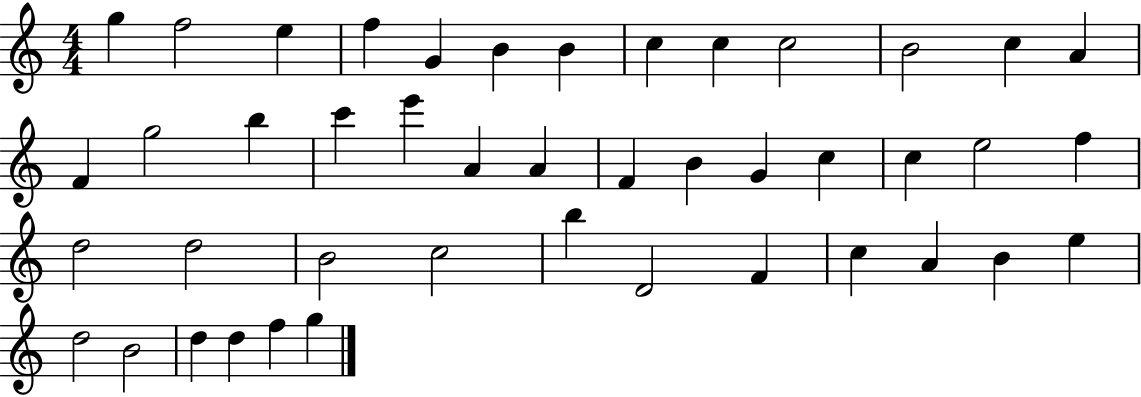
X:1
T:
M:4/4
L:1/8
K:C
g2 f4 e2 | f2 G2 B2 B2 | c2 c2 c4 | B4 c2 A2 |
F2 g4 b2 | c'2 e'2 A2 A2 | F2 B2 G2 c2 | c2 e4 f2 |
d4 d4 | B4 c4 | b2 D4 F2 | c2 A2 B2 e2 |
d4 B4 | d2 d2 f2 g2 |]